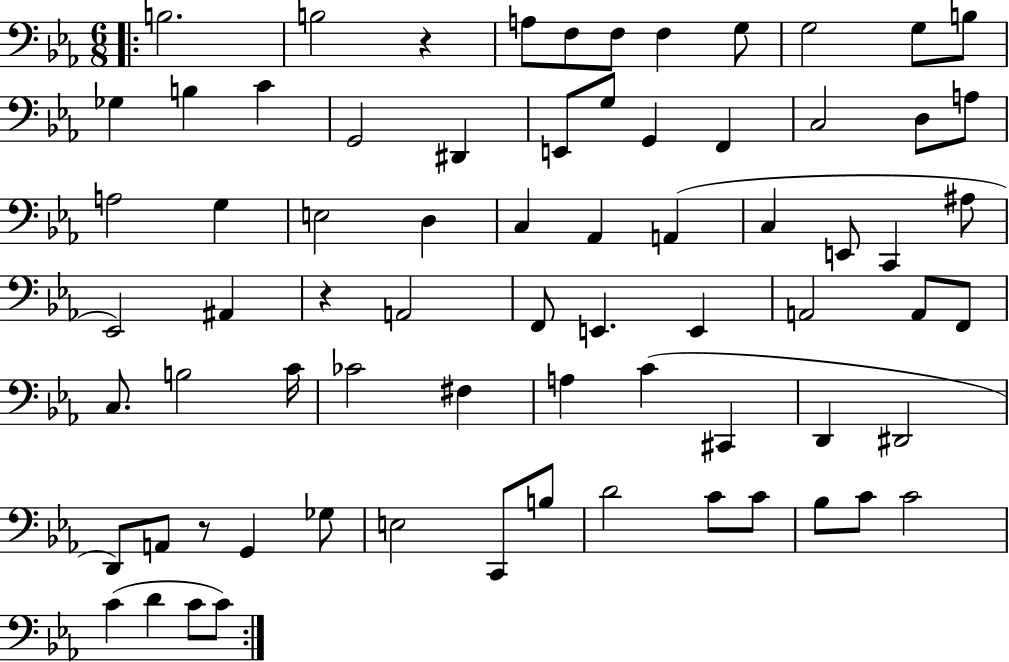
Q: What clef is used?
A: bass